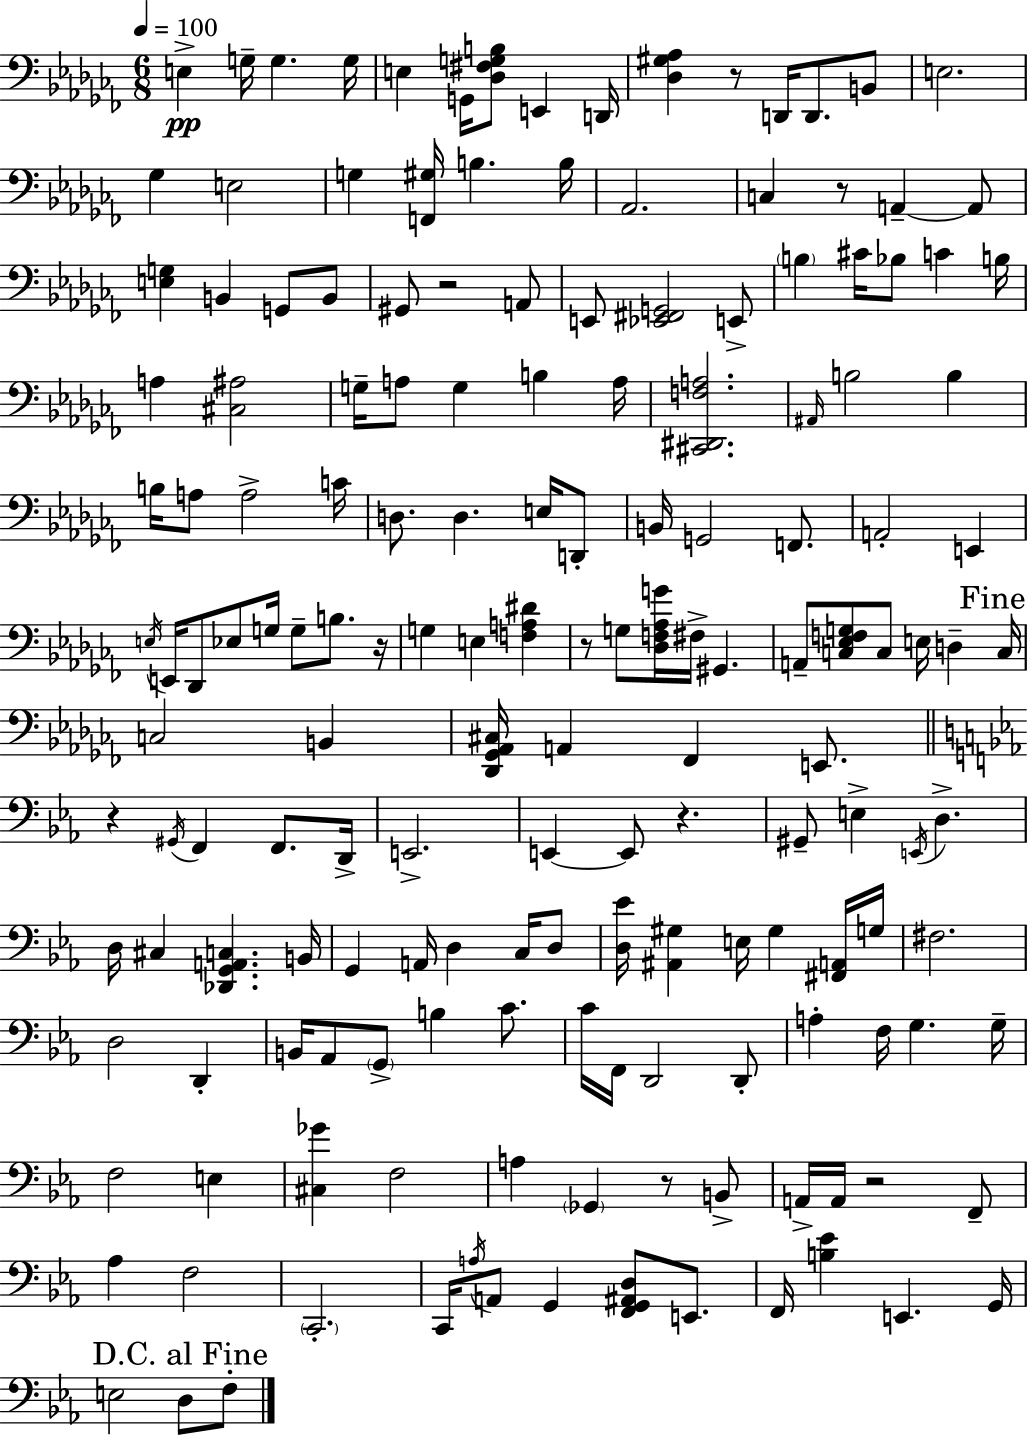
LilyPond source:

{
  \clef bass
  \numericTimeSignature
  \time 6/8
  \key aes \minor
  \tempo 4 = 100
  e4->\pp g16-- g4. g16 | e4 g,16 <des fis g b>8 e,4 d,16 | <des gis aes>4 r8 d,16 d,8. b,8 | e2. | \break ges4 e2 | g4 <f, gis>16 b4. b16 | aes,2. | c4 r8 a,4--~ a,8 | \break <e g>4 b,4 g,8 b,8 | gis,8 r2 a,8 | e,8 <ees, fis, g,>2 e,8-> | \parenthesize b4 cis'16 bes8 c'4 b16 | \break a4 <cis ais>2 | g16-- a8 g4 b4 a16 | <cis, dis, f a>2. | \grace { ais,16 } b2 b4 | \break b16 a8 a2-> c'16 | d8. d4. e16 d,8-. | b,16 g,2 f,8. | a,2-. e,4 | \break \acciaccatura { e16 } e,16 des,8 ees8 g16 g8-- b8. r16 | g4 e4 <f a dis'>4 | r8 g8 <des f aes g'>16 fis16-> gis,4. | a,8-- <c ees f g>8 c8 e16 d4-- c16 | \break \once \override Score.RehearsalMark.break-visibility = #begin-of-line-invisible \once \override Score.RehearsalMark.self-alignment-X = #RIGHT \mark "Fine" c2 b,4 | <des, ges, aes, cis>16 a,4 fes,4 e,8. | \bar "||" \break \key c \minor r4 \acciaccatura { gis,16 } f,4 f,8. d,16-> | e,2.-> | e,4~ e,8 r4. | gis,8-- e4-> \acciaccatura { e,16 } d4.-> | \break d16 cis4 <des, g, a, c>4. b,16 | g,4 a,16 d4 c16 d8 | <d ees'>16 <ais, gis>4 e16 gis4 <fis, a,>16 g16 | fis2. | \break d2 d,4-. | b,16 aes,8 \parenthesize g,8-> b4 c'8. | c'16 f,16 d,2 d,8-. | a4-. f16 g4. g16-- | \break f2 e4 | <cis ges'>4 f2 | a4 \parenthesize ges,4 r8 b,8-> | a,16-> a,16 r2 f,8-- | \break aes4 f2 | \parenthesize c,2.-. | c,16 \acciaccatura { a16 } a,8 g,4 <f, g, ais, d>8 e,8. | f,16 <b ees'>4 e,4. g,16 | \break e2 d8 f8-. | \once \override Score.RehearsalMark.break-visibility = #begin-of-line-invisible \once \override Score.RehearsalMark.self-alignment-X = #RIGHT \mark "D.C. al Fine" \bar "|."
}